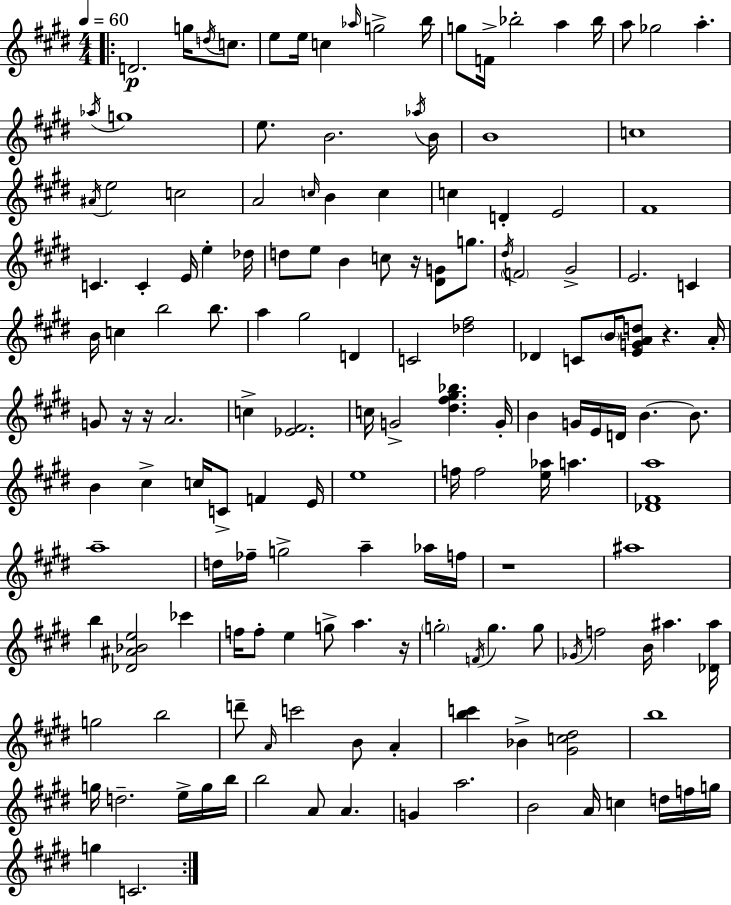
X:1
T:
M:4/4
L:1/8
Q:1/4=60
K:E
|: !p!=D6 =g/2 {/=d/2} =c3/2 | e e/2 =c2 {_a/2} !accent!=g4 b/2 | =g !accent!=F/2 ._b4 a2 _b/2 | a _g4 .a3 |
{/_a/2} =g8 | e3/2 B6 {/_a/2} B/2 | B8 | =c8 |
{/^A/2} e4 =c4 | A4 {=c/2} B2 =c2 | =c2 .=D2 E4 | F8 |
=C3 .=C2 E/2 .e2 _d/2 | =d e B2 =c z/2 [^D=G] =g3/2 | {/d/2} =F4 !accent!G4 | E6 =C2 |
B/2 =c2 b4 b3/2 | a2 g4 =D2 | =C4 [_df]4 | _D2 =C B/2 [E=GA=d] z3 .A/2 |
=G z/2 z/2 A6 | !accent!=c2 [_EF]6 | =c/2 !accent!=G4 [df^g_b]3 .=G/2 | B2 =G/2 E/2 =D/2 B3- B3/2 |
B2 !accent!c2 =c/2 !accent!=C =F2 E/2 | e8 | =f/2 =f4 [e_a]/2 =a3 | [_DFa]8 |
!tenuto!a8 | =d/2 !tenuto!_f/2 !accent!=g4 !tenuto!a2 _a/2 =f/2 | z8 | ^a8 |
b2 [_D^A_Be]4 _c'2 | =f/2 .=f e2 !accent!=g a3 z/2 | .=g4 {/=F/2} =g3 =g | {/_G/2} =f4 B/2 ^a3 [_D^a]/2 |
=g4 b4 | !tenuto!=d' {A/2} =c'4 B .A2 | [b=c']2 !accent!_B2 [G=cd]4 | b8 |
=g/2 !tenuto!=d6 !accent!e/2 =g/2 b/2 | b4 A A3 | =G2 a6 | B4 A/2 =c2 =d/2 =f/2 =g/2 |
=g2 =C6 :|